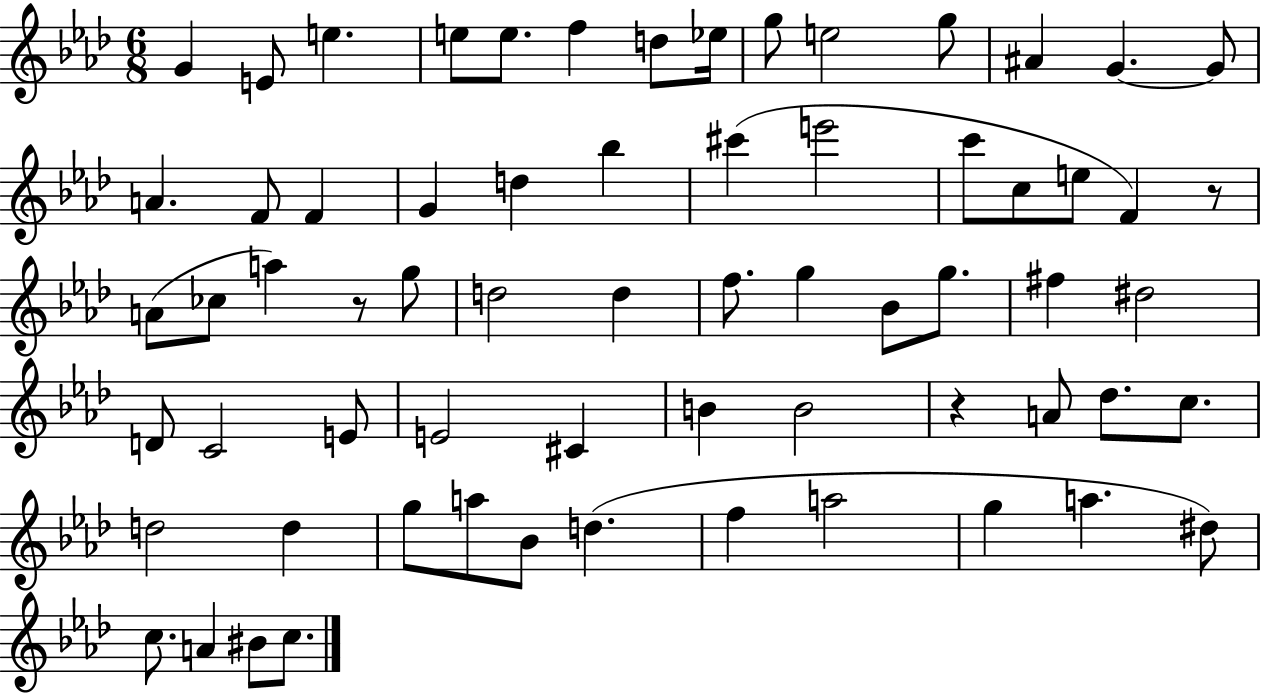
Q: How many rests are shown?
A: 3